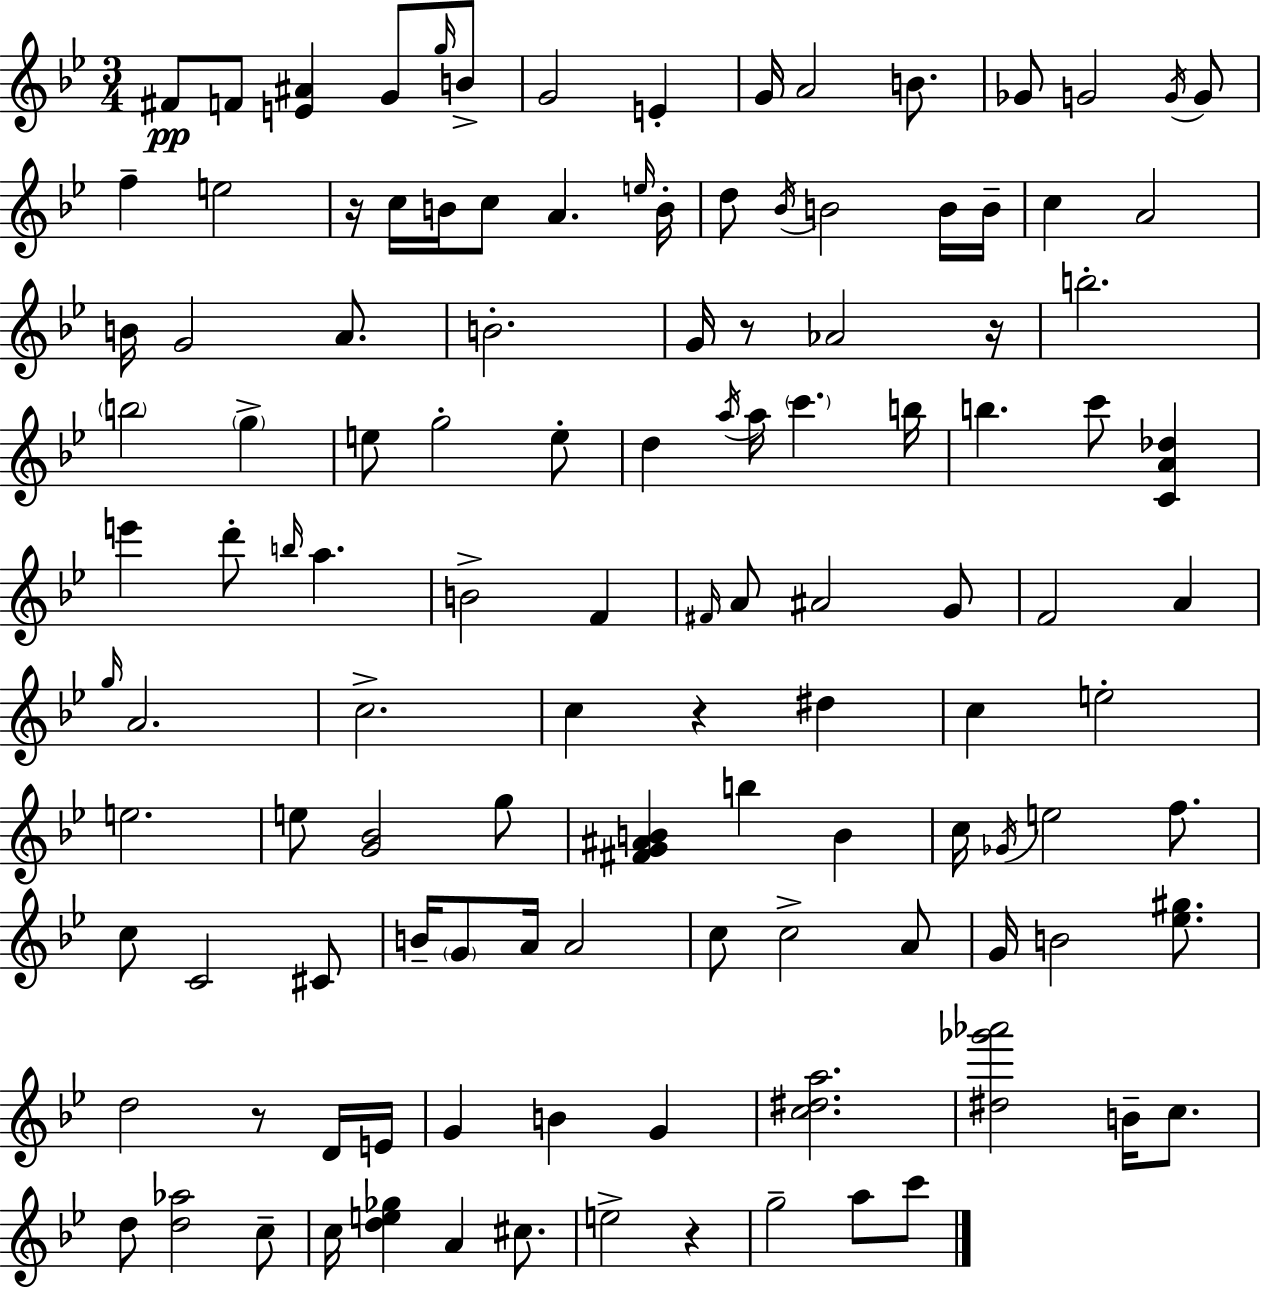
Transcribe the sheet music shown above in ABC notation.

X:1
T:
M:3/4
L:1/8
K:Gm
!pp!^F =F [=E^A]2 G {g/2} !accent!=B | G4 .=E2 | G/2 A4 =B3/2 | _G =G4 {/=G/2} =G |
!tenuto!f2 =e4 | z/2 c/2 =B/2 c A3 {=e/2} .=B/2 | d {/B/2} =B4 =B/2 !tenuto!=B/2 | c2 A4 |
=B/2 G4 A3/2 | .=B6 | G/2 z _A4 z/2 | .=b6 |
=b4 !accent!g2 | =e .g4 .=e | d2 {/a/2} a/2 c'3 =b/2 | =b3 c' [CA_d]2 |
=e'2 .d' {=b/2} a3 | !accent!=B4 F2 | {^F/2} A ^A4 G | F4 A2 |
{g/2} A6 | !accent!c6 | c2 z2 ^d2 | c2 .=e4 |
=e6 | =e [GB]4 g | [^FG^A=B]2 =b2 =B2 | c/2 {/_G/2} =e4 f3/2 |
c C4 ^C | !tenuto!=B/2 G A/2 A4 | c !accent!c4 A | G/2 =B4 [e^g]3/2 |
d4 z D/2 =E/2 | G2 =B2 G2 | [c^da]6 | [^d_g'_a']4 !tenuto!=B/2 c3/2 |
d [d_a]4 !tenuto!c | c/2 [d=e_g]2 A2 ^c3/2 | !accent!=e4 z2 | !tenuto!g4 a c' |]